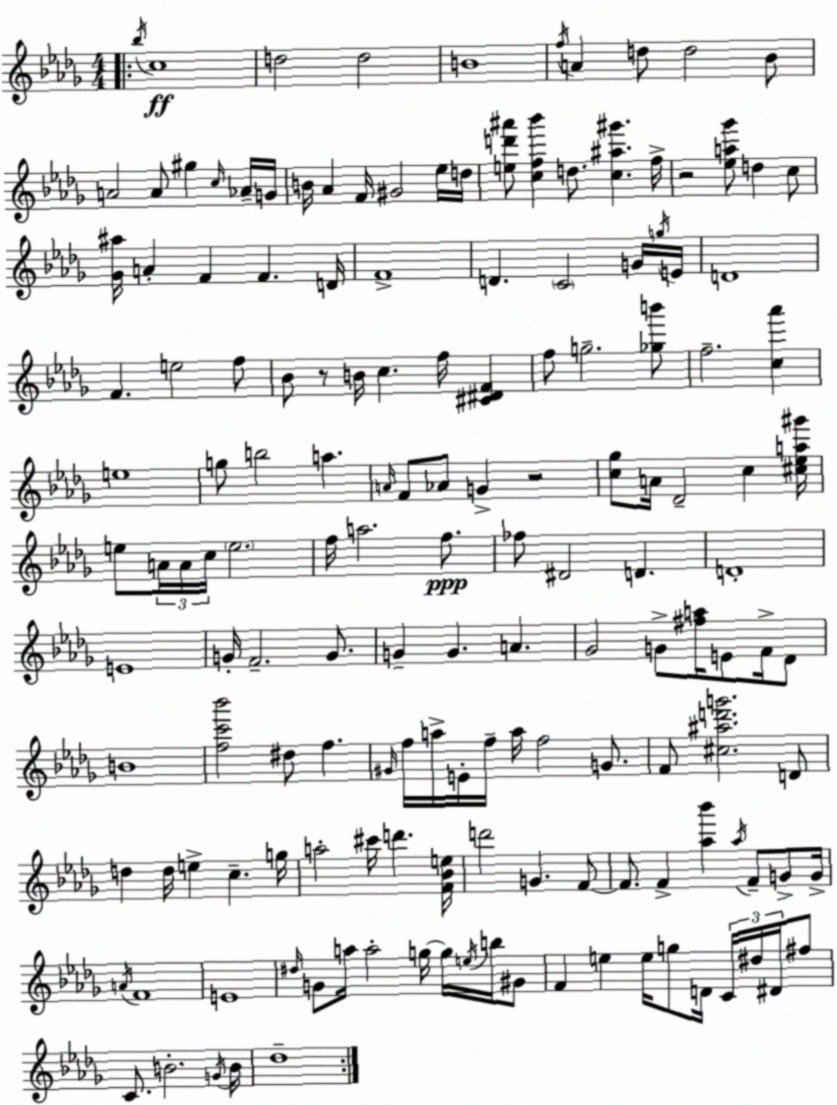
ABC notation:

X:1
T:
M:4/4
L:1/8
K:Bbm
|: {/b/2} !ff!c8 | =d4 =d4 | =B8 | {/f/2} =A2 =d =d4 B |
=A4 =A ^g2 {c/2} !tenuto!_A/2 =G/2 | =B/2 A2 F/2 ^G4 e/2 =d/2 | [=e=d'^a'] [cfb']2 =d3/2 [c^a^g']3 !accent!f/2 | z4 [e=ag'] =d2 c |
[G^a]/2 .=A2 F2 F3 =D/2 | !accent!F8 | =D3 C4 =G/2 {/=g/2} =E/2 | =D8 |
F3 =e4 f | B z =B/2 c3 f/2 [^C^DF]2 | f !tenuto!=g6 [_g=b'] | !tenuto!f6 [ca']2 |
=e8 | =g =b4 =a3 | {=A/2} F _A !accent!=G2 z4 | [cg] =A/2 !tenuto!D4 c2 [^ce=a^g']/2 |
=e (3=A/2 =A/2 c/2 =e6 | f/2 =a6 !ppp!f3/2 | _f ^D4 =D3 | .=D8 |
=E8 | .=G/2 !tenuto!F6 =G3/2 | !tenuto!=G2 =G3 =A3 | G4 !accent!=G [^f=a]/2 =E !accent!=F/2 D |
=B8 | [fc'b']4 ^d f3 | {^G/2} f/2 !accent!=a/2 .=E/2 !tenuto!f/2 =a/2 f4 =G3/2 | F [^c^a=d'=g']6 =D |
=d2 =d/2 !accent!=e2 !tenuto!c3 =g/2 | .=a4 ^c'/2 =d'3 [FB=e]/2 | =d'4 =G3 F- | F3/2 !accent!F2 [ab']2 {/a/2} !tenuto!F !accent!=G !accent!=G/2 |
{/=A/2} F8 | =E8 | {^d/2} =G =a/2 .=a4 =g/2- =g/2 {/=e/2} =b/2 ^G | F2 =e2 =e/2 =g =D/2 (3C/2 ^d/2 ^D/2 ^f |
C3/2 .=B6 {/=G/2} =B/2 | !tenuto!d8 :|